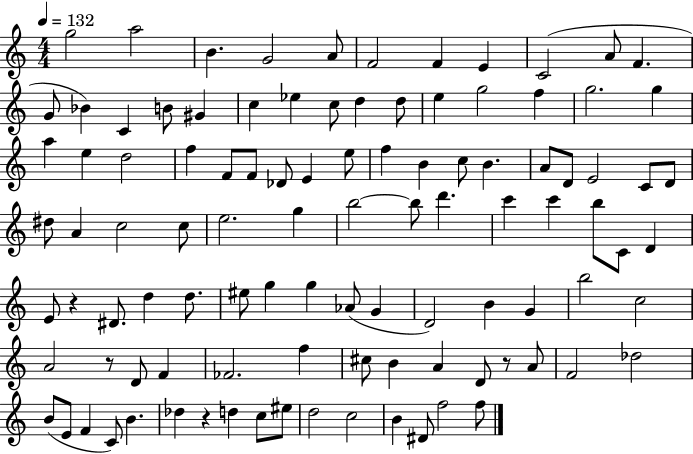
G5/h A5/h B4/q. G4/h A4/e F4/h F4/q E4/q C4/h A4/e F4/q. G4/e Bb4/q C4/q B4/e G#4/q C5/q Eb5/q C5/e D5/q D5/e E5/q G5/h F5/q G5/h. G5/q A5/q E5/q D5/h F5/q F4/e F4/e Db4/e E4/q E5/e F5/q B4/q C5/e B4/q. A4/e D4/e E4/h C4/e D4/e D#5/e A4/q C5/h C5/e E5/h. G5/q B5/h B5/e D6/q. C6/q C6/q B5/e C4/e D4/q E4/e R/q D#4/e. D5/q D5/e. E#5/e G5/q G5/q Ab4/e G4/q D4/h B4/q G4/q B5/h C5/h A4/h R/e D4/e F4/q Fb4/h. F5/q C#5/e B4/q A4/q D4/e R/e A4/e F4/h Db5/h B4/e E4/e F4/q C4/e B4/q. Db5/q R/q D5/q C5/e E#5/e D5/h C5/h B4/q D#4/e F5/h F5/e